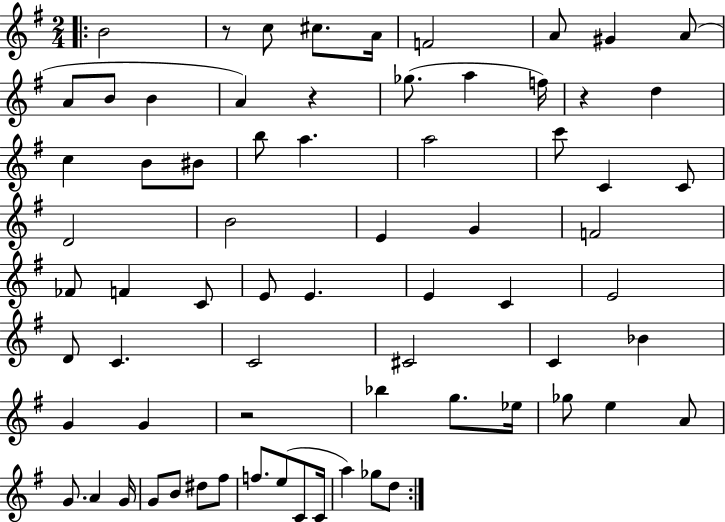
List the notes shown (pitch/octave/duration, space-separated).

B4/h R/e C5/e C#5/e. A4/s F4/h A4/e G#4/q A4/e A4/e B4/e B4/q A4/q R/q Gb5/e. A5/q F5/s R/q D5/q C5/q B4/e B#4/e B5/e A5/q. A5/h C6/e C4/q C4/e D4/h B4/h E4/q G4/q F4/h Fb4/e F4/q C4/e E4/e E4/q. E4/q C4/q E4/h D4/e C4/q. C4/h C#4/h C4/q Bb4/q G4/q G4/q R/h Bb5/q G5/e. Eb5/s Gb5/e E5/q A4/e G4/e. A4/q G4/s G4/e B4/e D#5/e F#5/e F5/e. E5/e C4/e C4/s A5/q Gb5/e D5/e